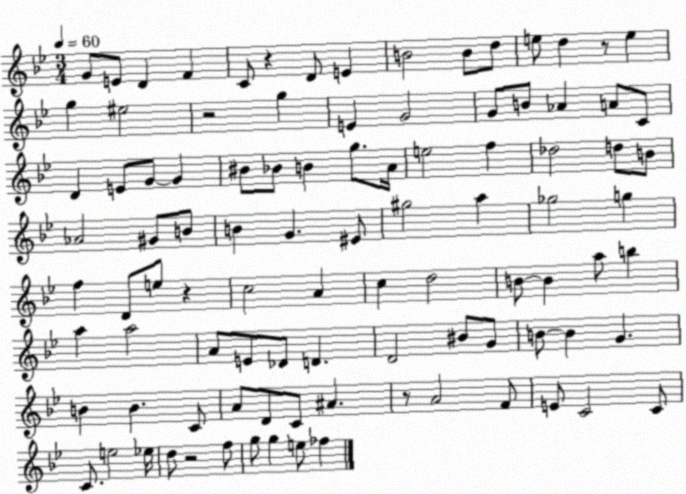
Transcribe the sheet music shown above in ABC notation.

X:1
T:
M:3/4
L:1/8
Q:1/4=60
K:Bb
G =E D2 F2 | C z2 D =E2 | =B4 =B d | =e d2 z =e2 |
g2 ^e4 | z4 g2 | =E2 G4 | G =B _A2 =A C |
D2 =E G- G2 | ^B _B =B2 g3/2 A/2 | =e4 f2 | _d4 =d =B |
_A4 ^G =B | =B2 G3 ^E | ^g4 a2 | _g4 =g2 |
f2 D =e z2 | c4 A2 | c2 d4 | =B- =B2 a =b2 |
a2 a4 | A =E _D =D3 | D4 ^B G | =B- =B2 G3 |
=B2 =B3 C | A D C ^A3 | z A4 F | =E C4 C |
C3/2 =e4 _e/2 | d z4 f | g g2 =e _f2 |]